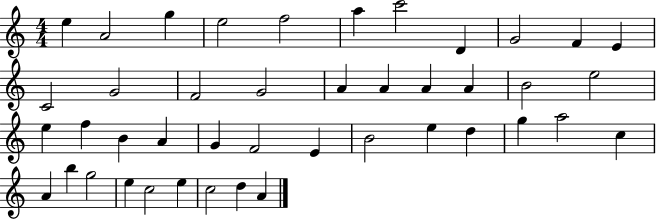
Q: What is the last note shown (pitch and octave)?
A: A4